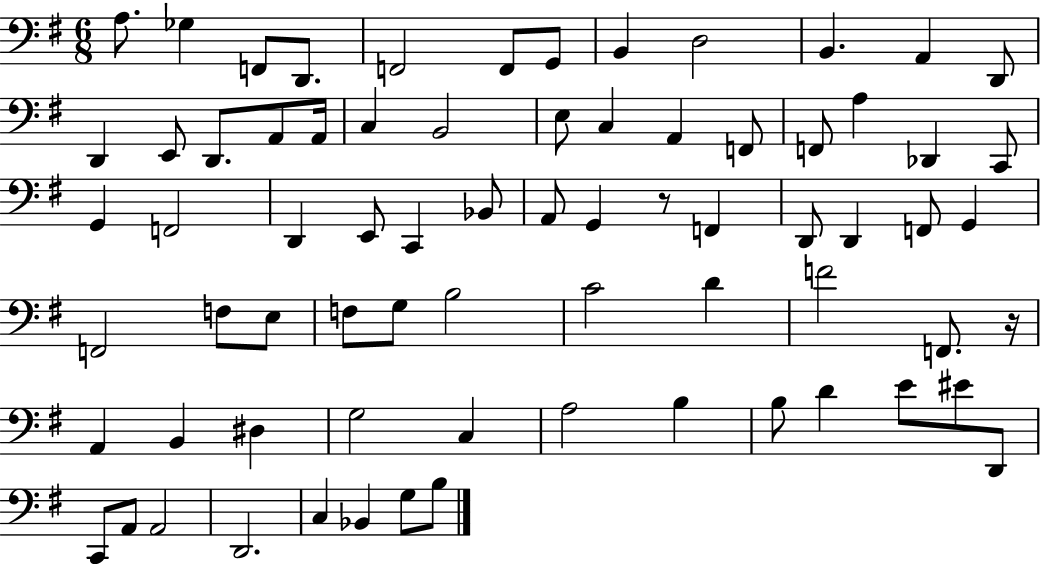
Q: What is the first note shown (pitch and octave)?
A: A3